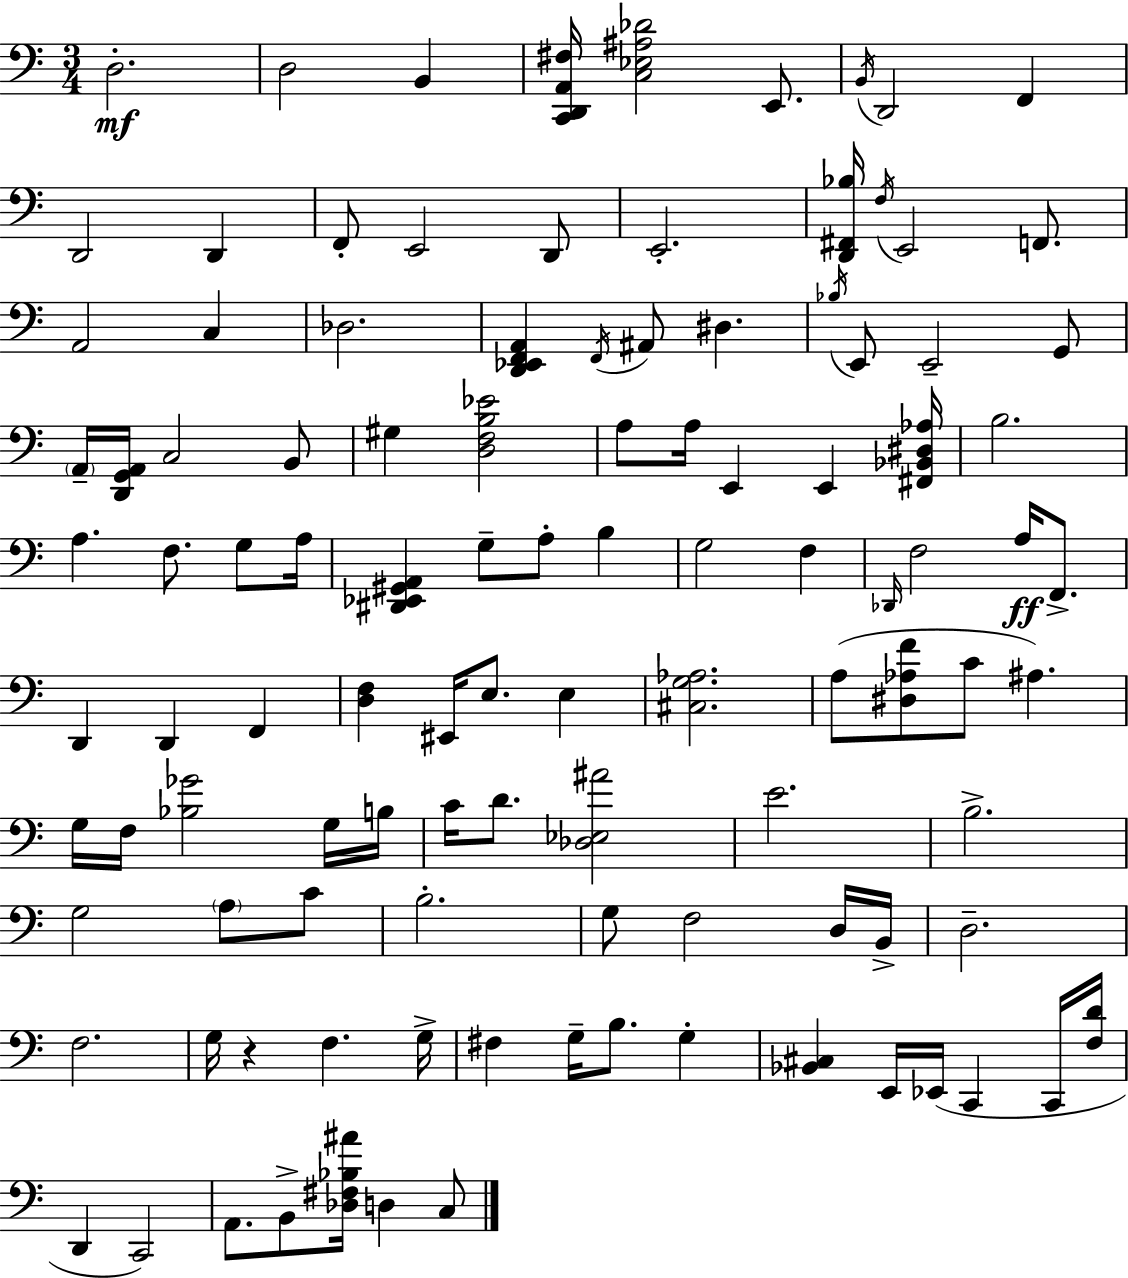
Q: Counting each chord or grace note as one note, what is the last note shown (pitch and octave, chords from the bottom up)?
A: C3